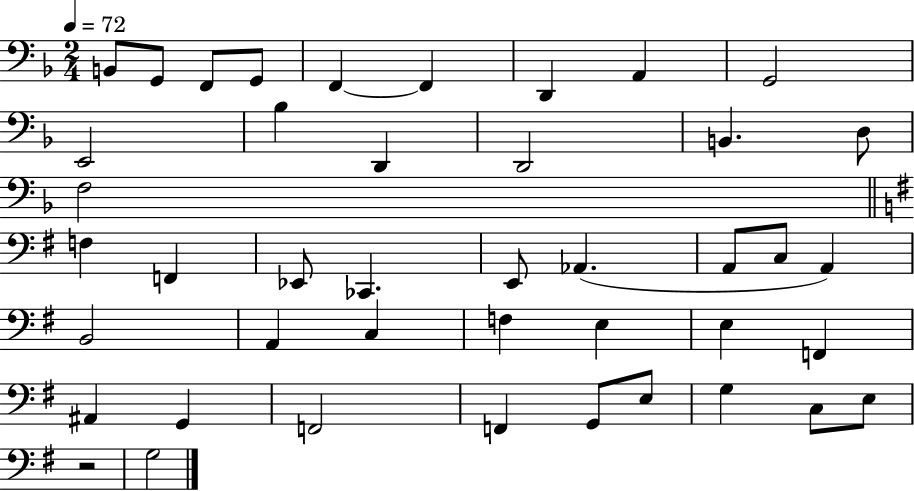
{
  \clef bass
  \numericTimeSignature
  \time 2/4
  \key f \major
  \tempo 4 = 72
  b,8 g,8 f,8 g,8 | f,4~ f,4 | d,4 a,4 | g,2 | \break e,2 | bes4 d,4 | d,2 | b,4. d8 | \break f2 | \bar "||" \break \key g \major f4 f,4 | ees,8 ces,4. | e,8 aes,4.( | a,8 c8 a,4) | \break b,2 | a,4 c4 | f4 e4 | e4 f,4 | \break ais,4 g,4 | f,2 | f,4 g,8 e8 | g4 c8 e8 | \break r2 | g2 | \bar "|."
}